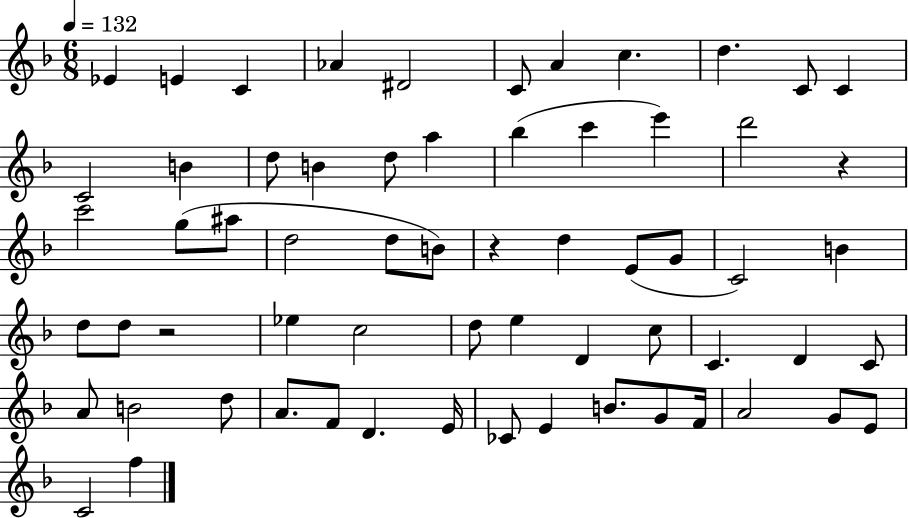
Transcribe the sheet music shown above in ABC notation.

X:1
T:
M:6/8
L:1/8
Q:1/4=132
K:F
_E2 =E2 C2 | _A2 ^D4 | C A2 c3 | d3 C C2 |
C4 =B2 | d =B2 d a2 | (b2 c'2 e'2) | d'4 z2 |
c'4 (g ^a | d4 d =B) | z2 d2 (E G | C4) =B2 |
d d z4 | _e2 c4 | d e2 D2 c | C3 D2 C |
A =B4 d | A3/2 F D3 E/2 | _C E2 =B3/2 G F/2 | A4 G E |
C4 f2 |]